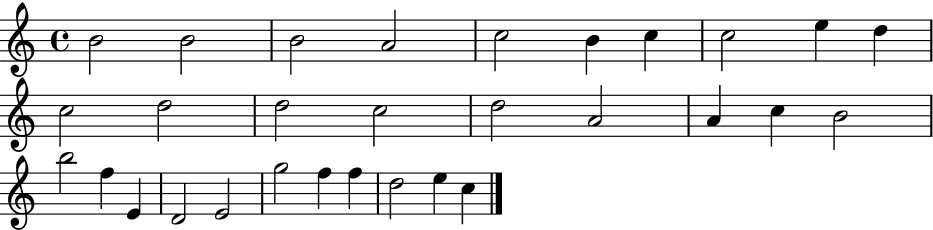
{
  \clef treble
  \time 4/4
  \defaultTimeSignature
  \key c \major
  b'2 b'2 | b'2 a'2 | c''2 b'4 c''4 | c''2 e''4 d''4 | \break c''2 d''2 | d''2 c''2 | d''2 a'2 | a'4 c''4 b'2 | \break b''2 f''4 e'4 | d'2 e'2 | g''2 f''4 f''4 | d''2 e''4 c''4 | \break \bar "|."
}